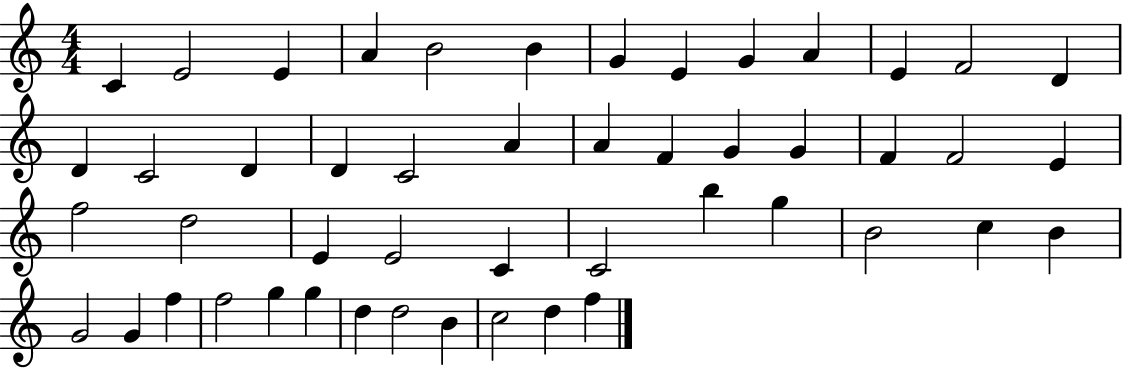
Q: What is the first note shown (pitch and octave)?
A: C4